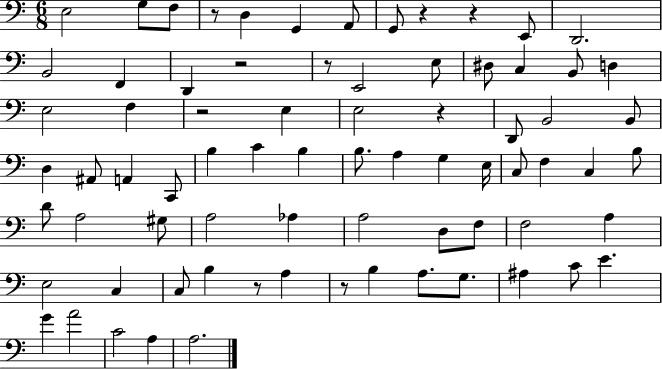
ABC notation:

X:1
T:
M:6/8
L:1/8
K:C clef=bass
E,4 G, F, | z D,2 G,,2 A,, | G,, z2 z2 E,, | D,,6 |
B,,4 F,,2 | D,,2 z4 | z E,,4 E, | ^D, C,2 B,, =D,2 |
E,4 F,2 | z4 E,2 | E,4 z2 | D,, B,,4 B,, |
D,2 ^A,, =A,,2 C,, | B,2 C2 B,2 | B,3/2 A,2 G,2 E,/2 | C, F,2 C,2 B, |
D A,4 ^G, | A,4 _A,2 | A,4 D, F, | F,4 A,2 |
E,4 C,2 | C, B,2 z A,2 | z B,2 A,3/2 G,3/2 | ^A,2 C E3 |
G2 A4 | C4 A,2 | A,6 |]